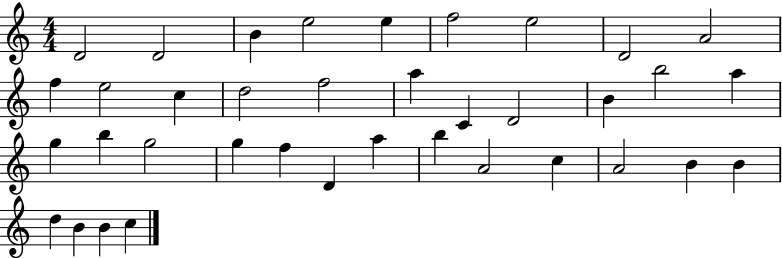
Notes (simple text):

D4/h D4/h B4/q E5/h E5/q F5/h E5/h D4/h A4/h F5/q E5/h C5/q D5/h F5/h A5/q C4/q D4/h B4/q B5/h A5/q G5/q B5/q G5/h G5/q F5/q D4/q A5/q B5/q A4/h C5/q A4/h B4/q B4/q D5/q B4/q B4/q C5/q